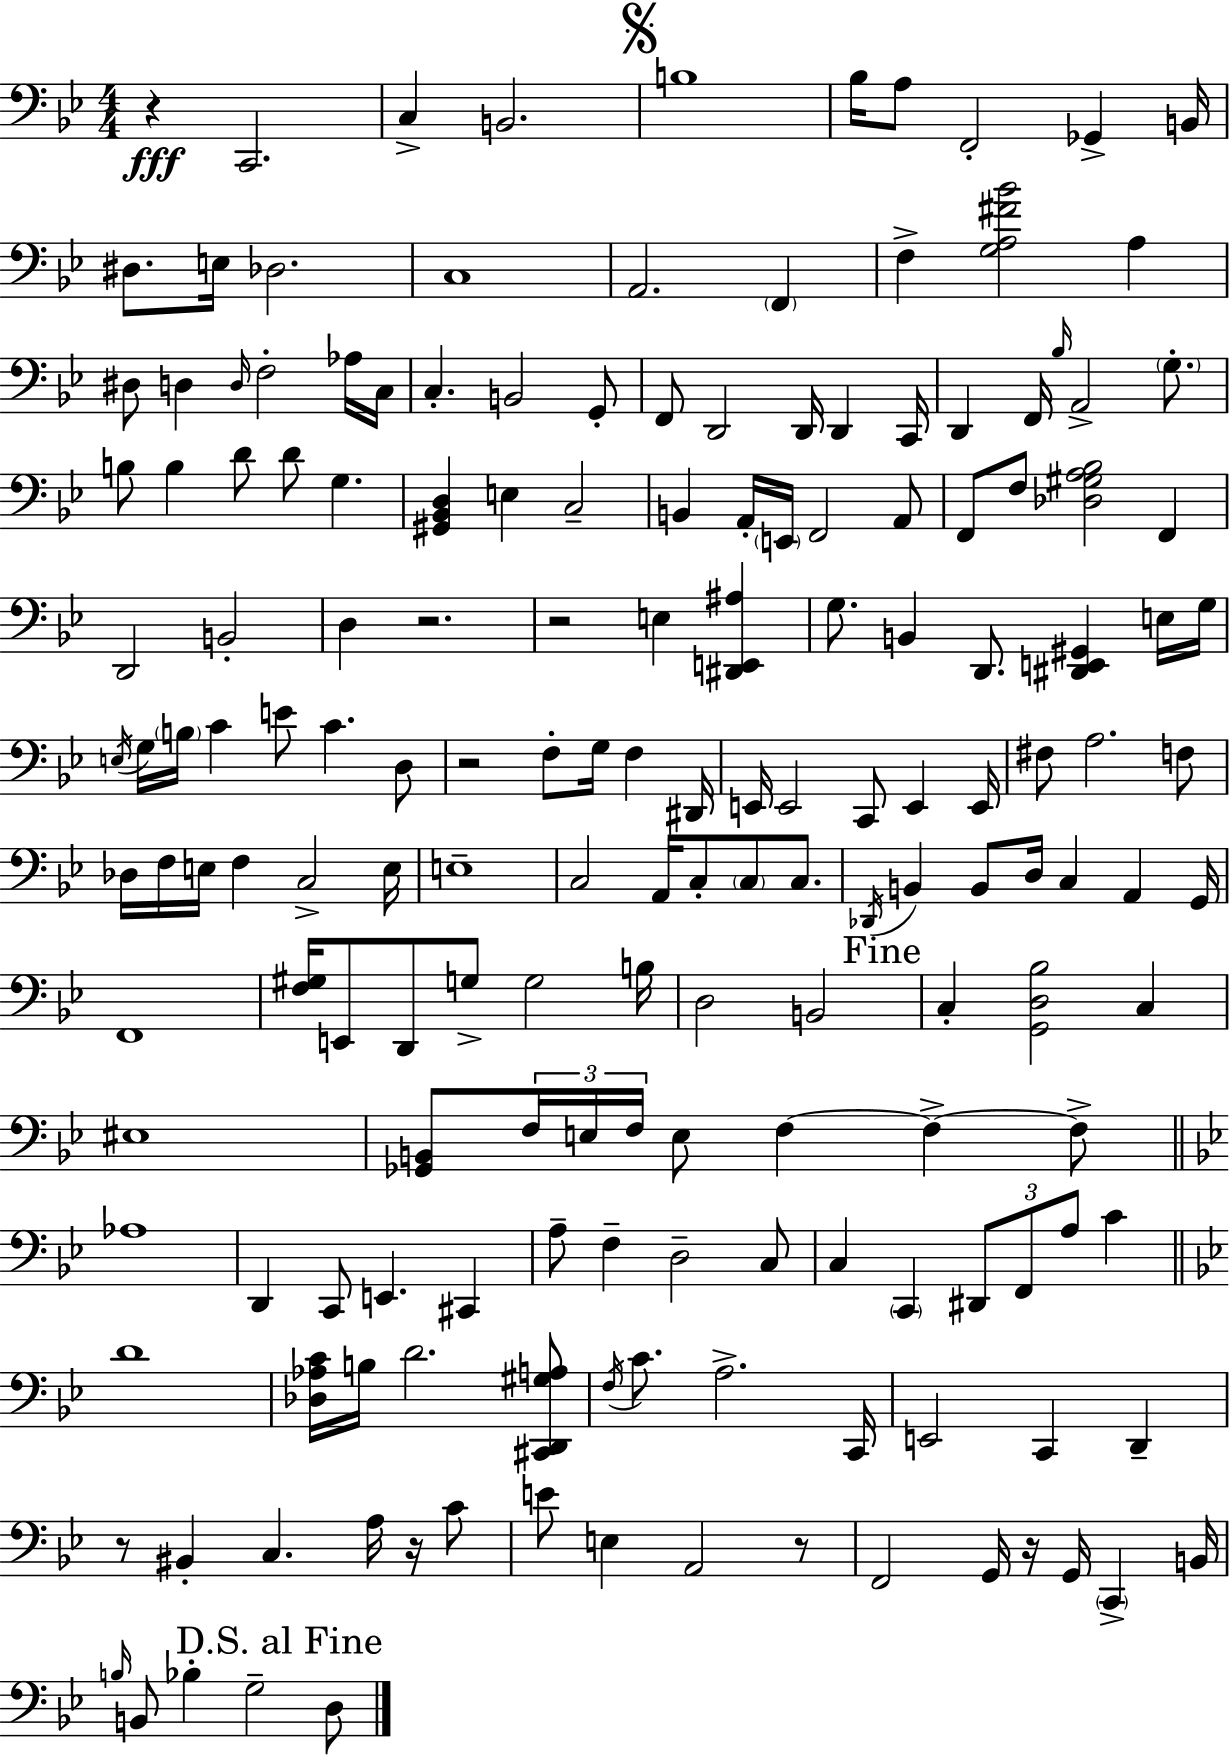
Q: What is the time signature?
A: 4/4